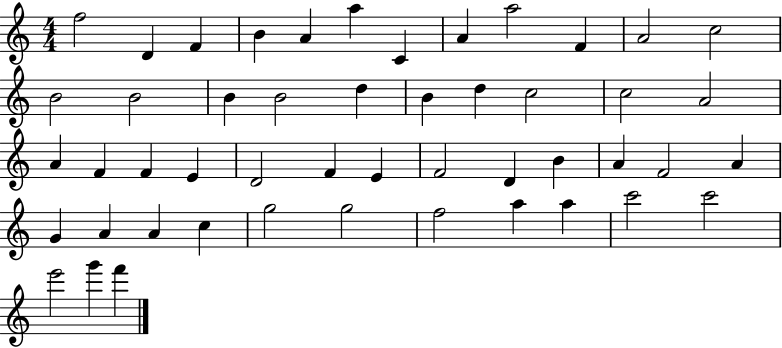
F5/h D4/q F4/q B4/q A4/q A5/q C4/q A4/q A5/h F4/q A4/h C5/h B4/h B4/h B4/q B4/h D5/q B4/q D5/q C5/h C5/h A4/h A4/q F4/q F4/q E4/q D4/h F4/q E4/q F4/h D4/q B4/q A4/q F4/h A4/q G4/q A4/q A4/q C5/q G5/h G5/h F5/h A5/q A5/q C6/h C6/h E6/h G6/q F6/q